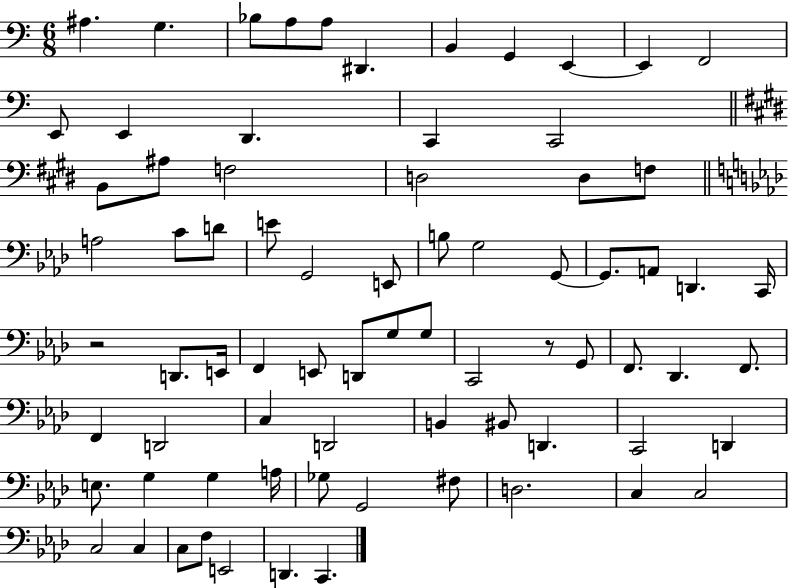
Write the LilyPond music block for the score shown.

{
  \clef bass
  \numericTimeSignature
  \time 6/8
  \key c \major
  ais4. g4. | bes8 a8 a8 dis,4. | b,4 g,4 e,4~ | e,4 f,2 | \break e,8 e,4 d,4. | c,4 c,2 | \bar "||" \break \key e \major b,8 ais8 f2 | d2 d8 f8 | \bar "||" \break \key aes \major a2 c'8 d'8 | e'8 g,2 e,8 | b8 g2 g,8~ | g,8. a,8 d,4. c,16 | \break r2 d,8. e,16 | f,4 e,8 d,8 g8 g8 | c,2 r8 g,8 | f,8. des,4. f,8. | \break f,4 d,2 | c4 d,2 | b,4 bis,8 d,4. | c,2 d,4 | \break e8. g4 g4 a16 | ges8 g,2 fis8 | d2. | c4 c2 | \break c2 c4 | c8 f8 e,2 | d,4. c,4. | \bar "|."
}